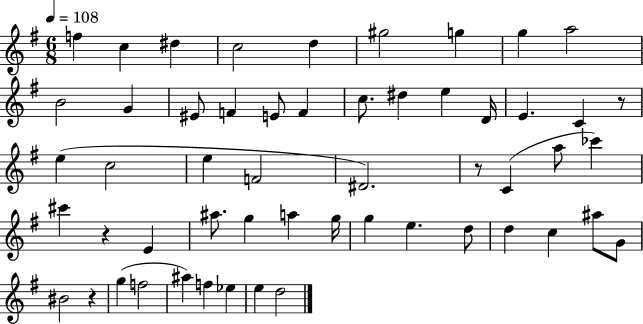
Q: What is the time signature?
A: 6/8